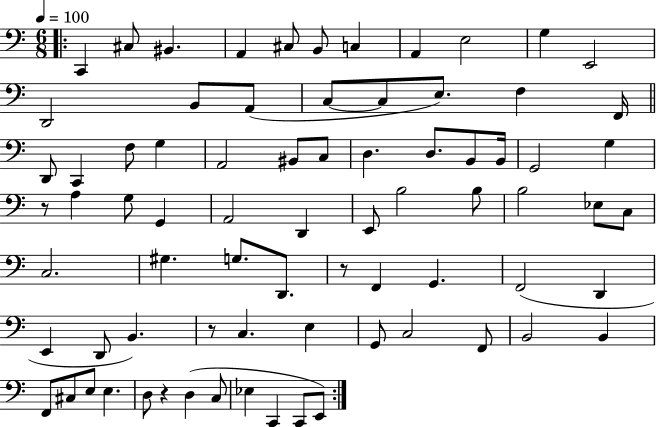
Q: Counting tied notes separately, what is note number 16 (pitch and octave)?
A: C3